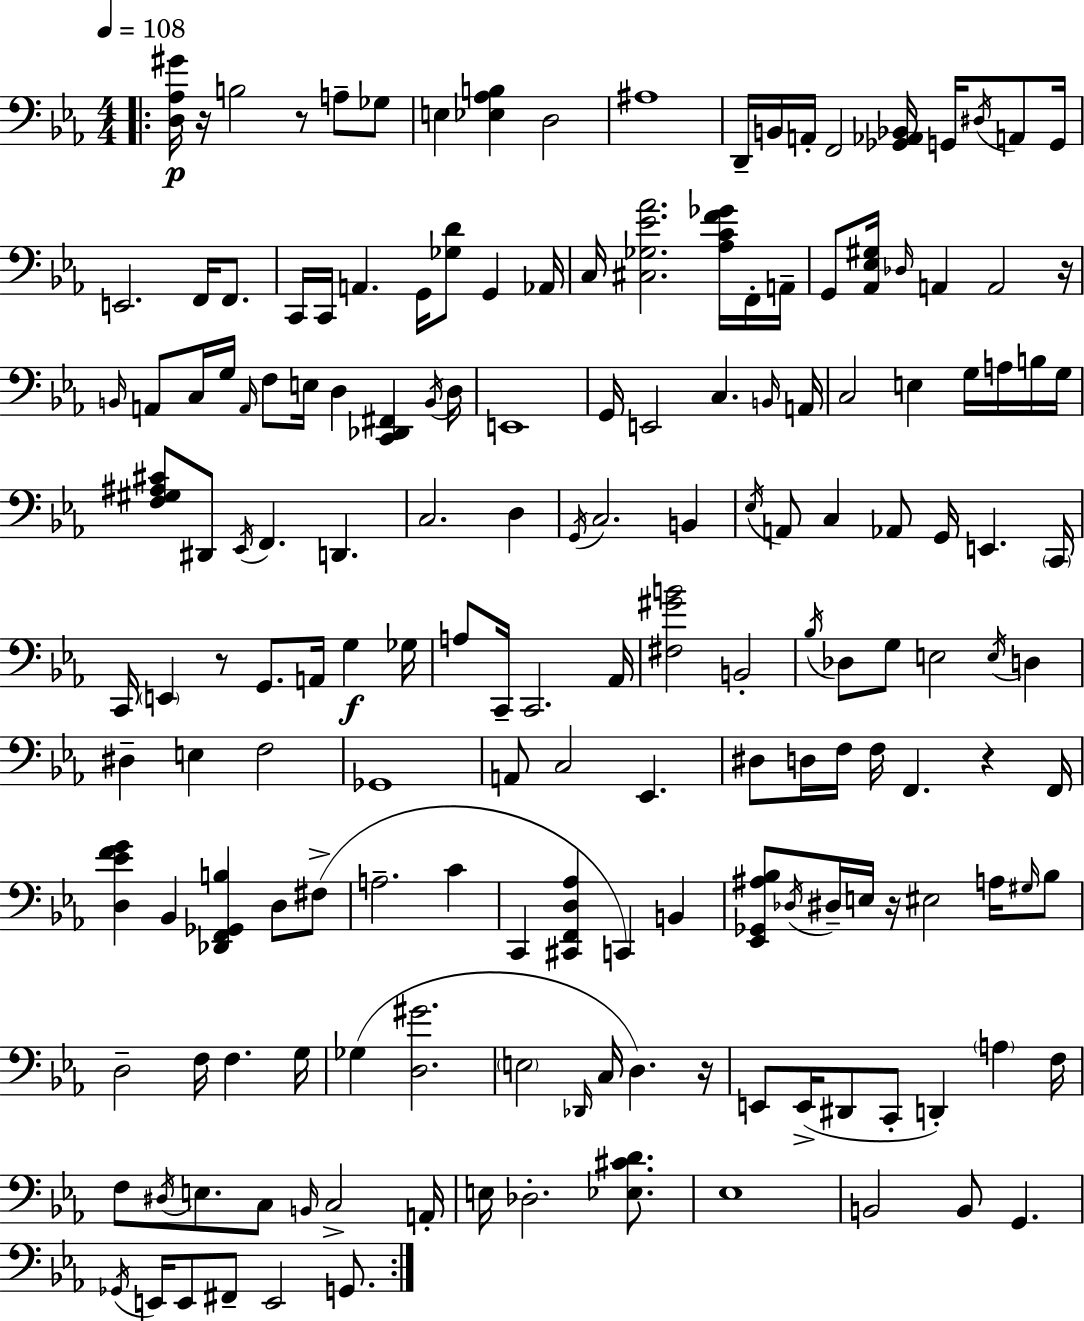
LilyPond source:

{
  \clef bass
  \numericTimeSignature
  \time 4/4
  \key c \minor
  \tempo 4 = 108
  \repeat volta 2 { \bar ".|:" <d aes gis'>16\p r16 b2 r8 a8-- ges8 | e4 <ees aes b>4 d2 | ais1 | d,16-- b,16 a,16-. f,2 <ges, aes, bes,>16 g,16 \acciaccatura { dis16 } a,8 g,16 | \break e,2. f,16 f,8. | c,16 c,16 a,4. g,16 <ges d'>8 g,4 aes,16 | c16 <cis ges ees' aes'>2. <aes c' f' ges'>16 f,16-. a,16-- | g,8 <aes, ees gis>16 \grace { des16 } a,4 a,2 r16 | \break \grace { b,16 } a,8 c16 g16 \grace { a,16 } f8 e16 d4 <c, des, fis,>4 \acciaccatura { b,16 } d16 | e,1 | g,16 e,2 c4. \grace { b,16 } a,16 | c2 e4 g16 a16 b16 g16 | \break <f gis ais cis'>8 dis,8 \acciaccatura { ees,16 } f,4. d,4. | c2. d4 | \acciaccatura { g,16 } c2. b,4 | \acciaccatura { ees16 } a,8 c4 aes,8 g,16 e,4. \parenthesize c,16 | \break c,16 \parenthesize e,4 r8 g,8. a,16 g4\f ges16 | a8 c,16-- c,2. aes,16 | <fis gis' b'>2 b,2-. | \acciaccatura { bes16 } des8 g8 e2 \acciaccatura { e16 } d4 | \break dis4-- e4 f2 | ges,1 | a,8 c2 ees,4. | dis8 d16 f16 f16 f,4. r4 f,16 | \break <d ees' f' g'>4 bes,4 <des, f, ges, b>4 d8 fis8->( | a2.-- c'4 | c,4 <cis, f, d aes>4 c,4) b,4 | <ees, ges, ais bes>8 \acciaccatura { des16 } dis16-- e16 r16 eis2 a16 \grace { gis16 } bes8 | \break d2-- f16 f4. g16 | ges4( <d gis'>2. | \parenthesize e2 \grace { des,16 } c16 d4.) r16 | e,8 e,16->( dis,8 c,8-. d,4-.) \parenthesize a4 f16 | \break f8 \acciaccatura { dis16 } e8. c8 \grace { b,16 } c2-> a,16-. | e16 des2.-. <ees cis' d'>8. | ees1 | b,2 b,8 g,4. | \break \acciaccatura { ges,16 } e,16 e,8 fis,8-- e,2 g,8. | }
}